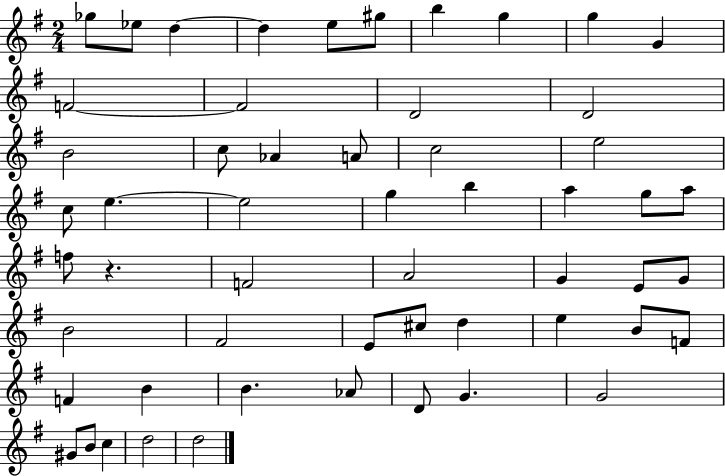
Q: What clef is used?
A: treble